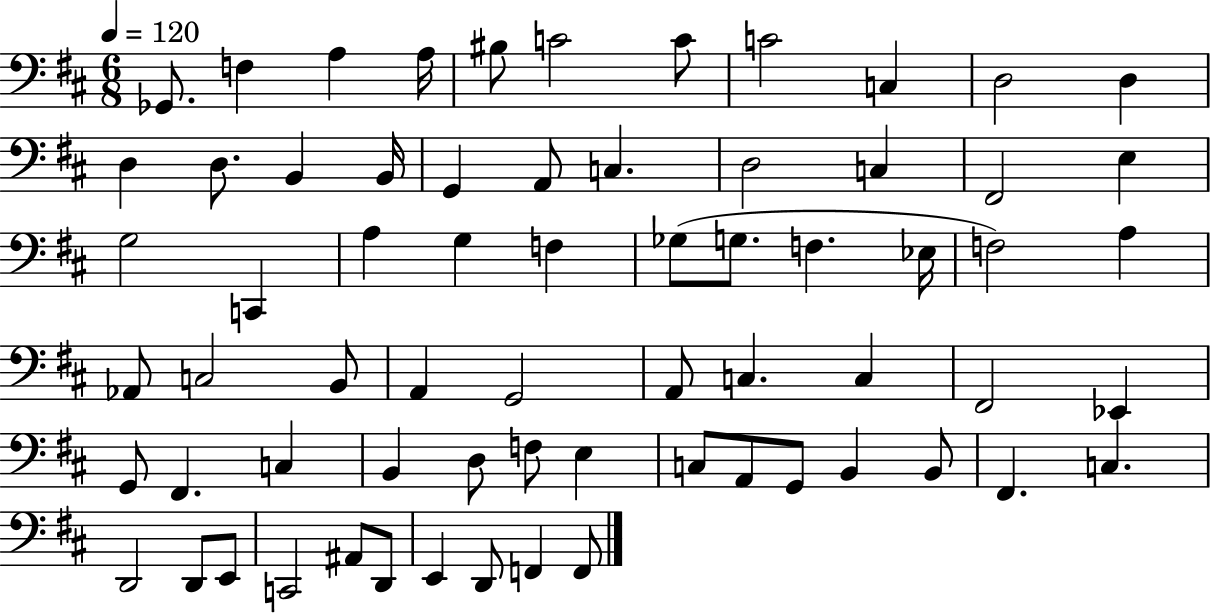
{
  \clef bass
  \numericTimeSignature
  \time 6/8
  \key d \major
  \tempo 4 = 120
  ges,8. f4 a4 a16 | bis8 c'2 c'8 | c'2 c4 | d2 d4 | \break d4 d8. b,4 b,16 | g,4 a,8 c4. | d2 c4 | fis,2 e4 | \break g2 c,4 | a4 g4 f4 | ges8( g8. f4. ees16 | f2) a4 | \break aes,8 c2 b,8 | a,4 g,2 | a,8 c4. c4 | fis,2 ees,4 | \break g,8 fis,4. c4 | b,4 d8 f8 e4 | c8 a,8 g,8 b,4 b,8 | fis,4. c4. | \break d,2 d,8 e,8 | c,2 ais,8 d,8 | e,4 d,8 f,4 f,8 | \bar "|."
}